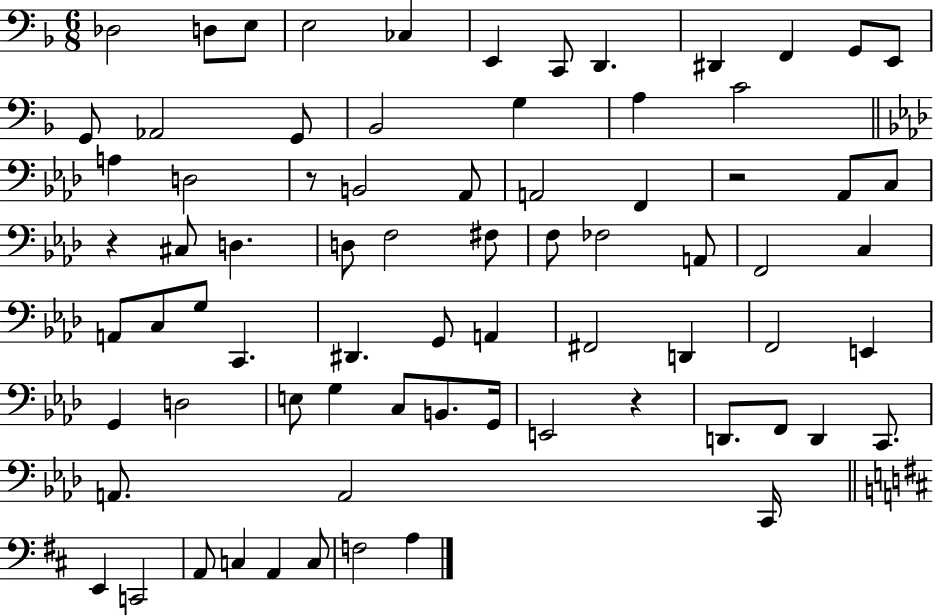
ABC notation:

X:1
T:
M:6/8
L:1/8
K:F clef=bass
_D,4 =D, E, | E,4 _C,2 | E,,2 C,, D,,3 | ^D,,2 F,,2 G,, E,, |
G,, _A,,4 G,, | B,,4 G,2 | A,2 C4 ||
K:Fm clef=bass
=A,2 =D,4 | z =B,,4 A,, | =A,,4 F,,2 | z4 A,, C, |
z2 ^C, =D,3 | =D, F,4 ^F, | F, _F,4 =A,, | F,,4 C,2 |
=A,, C, G, C,,3 | ^D,,3 G,, =A,,2 | ^F,,4 =D,,2 | F,,4 =E,,2 |
G,,2 =D,4 | =E, G,2 C, =B,,3/2 G,,/2 | =E,,4 z2 | =D,,3/2 F,, =D,,2 C,,3/2 |
=A,,3/2 =A,,4 C,,/2 ||
K:D clef=bass
E,,2 =C,,4 | A,, =C,2 A,,2 =C, | =F,4 A,2 |]